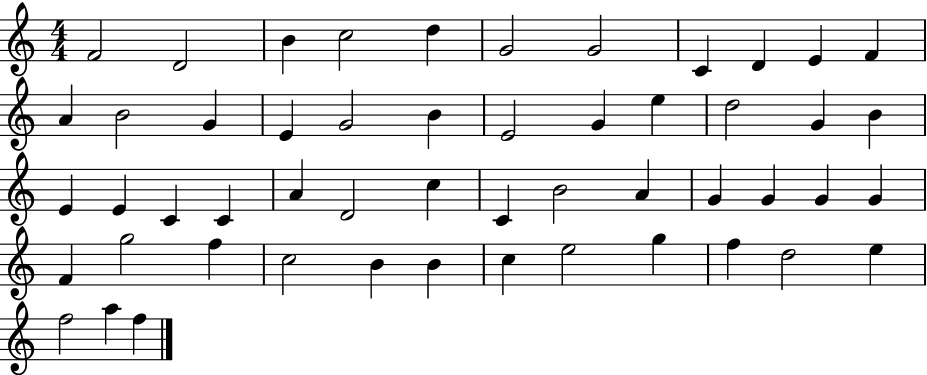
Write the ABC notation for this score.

X:1
T:
M:4/4
L:1/8
K:C
F4 D4 | B2 c4 d2 | G4 G4 | C2 D2 E2 F2 |
A2 B4 G2 | E2 G4 B2 | E4 G2 e2 | d4 G2 B2 |
E2 E2 C2 C2 | A2 D4 c2 | C2 B4 A2 | G2 G2 G2 G2 |
F2 g4 f2 | c4 B2 B2 | c2 e4 g2 | f2 d4 e2 |
f4 a2 f2 |]